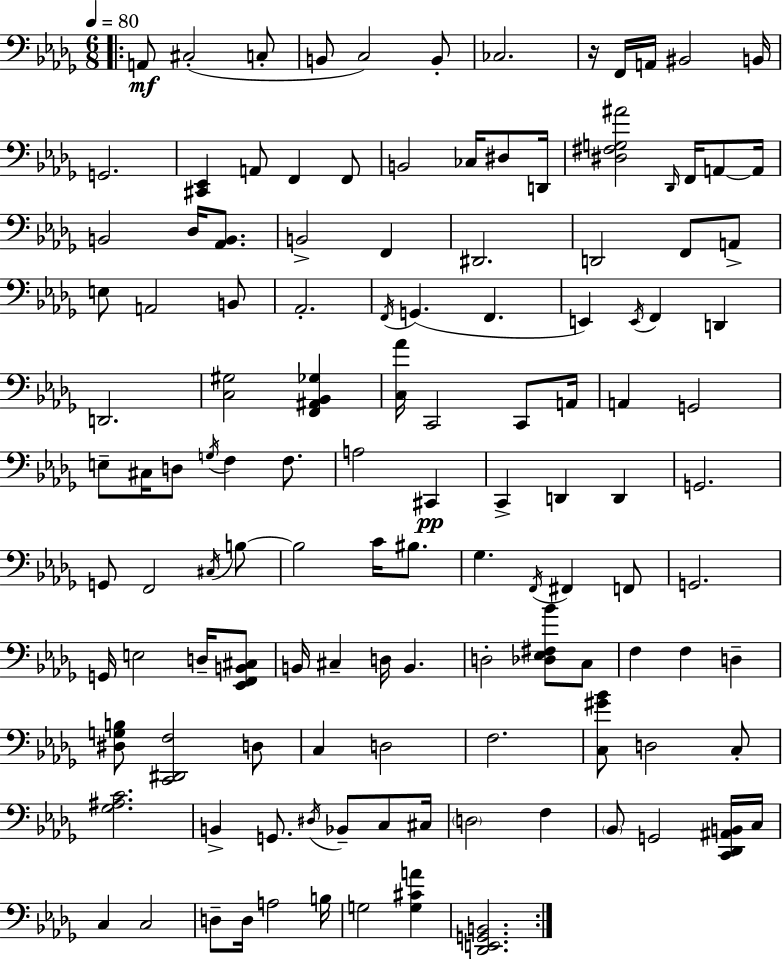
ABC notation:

X:1
T:
M:6/8
L:1/8
Q:1/4=80
K:Bbm clef=bass
|: !mf!=A,, (.^C,4 .=C, | =B,, C,4) .=B,, | _C,6 | z/2 F,,/2 =A,,/2 ^B,,4 =B,,/2 |
=G,,6 | [^C,,E,,]2 =A,, F,,2 F,, | =B,,4 _C,/2 ^D, =D,,/2 | [^D,^F,=G,^A]4 {_D,,/2} =F,,/2 =A,,- =A,,/2 |
=B,,4 D,/2 [A,,=B,,]3/2 | !accent!=B,,4 F,,2 | ^D,,6 | =D,,4 F,, !accent!=A,, |
=E, =A,,4 =B,, | .A,,6 | {/F,,/2} (=G,,3 F,,3 | =E,,2) {/=E,,/2} F,,2 =D,,2 |
=D,,6 | [C,^G,]4 [F,,^A,,B,,_G,]2 | [C,A]/2 C,,4 C,, =A,,/2 | =A,,2 =G,,4 |
!tenuto!=E, ^C,/2 =D, {/=G,/2} F,2 F,3/2 | =A,4 !pp!^C,,2 | !accent!C,,2 =D,,2 =D,,2 | =G,,6 |
=G,, F,,4 {/^C,/2} =B,- | =B,4 C/2 ^B,3/2 | G,3 {/F,,/2} ^F,,2 =F,, | =G,,6 |
=G,,/2 =E,4 !tenuto!=D,/2 [_E,,F,,=B,,^C,] | =B,,/2 !tenuto!^C,2 =D,/2 =B,,3 | .=D,4 [_D,E,^F,B] C, | F,2 F,2 !tenuto!=D,2 |
[^D,=G,=B,] [C,,^D,,F,]4 =D, | C,2 =D,4 | F,6 | [C,^GB] =D,4 .C, |
[G,^A,C]6 | !accent!=B,,2 =G,,3/2 {/^D,/2} !tenuto!_B,, C, ^C,/2 | =D,4 F,2 | B,, =G,,4 [C,,D,,^A,,=B,,]/2 C,/2 |
C,2 C,4 | !tenuto!=D, =D,/2 =A,4 =B,/2 | =G,4 [=G,^C=A]2 | [D,,=E,,=G,,=B,,]6 :|